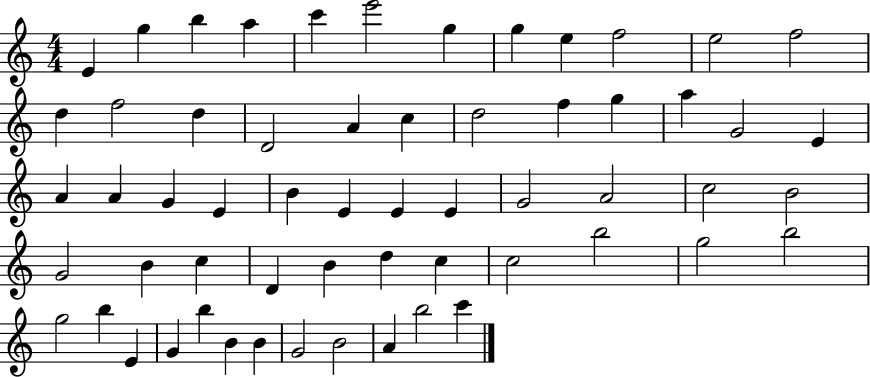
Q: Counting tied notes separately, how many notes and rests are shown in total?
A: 59